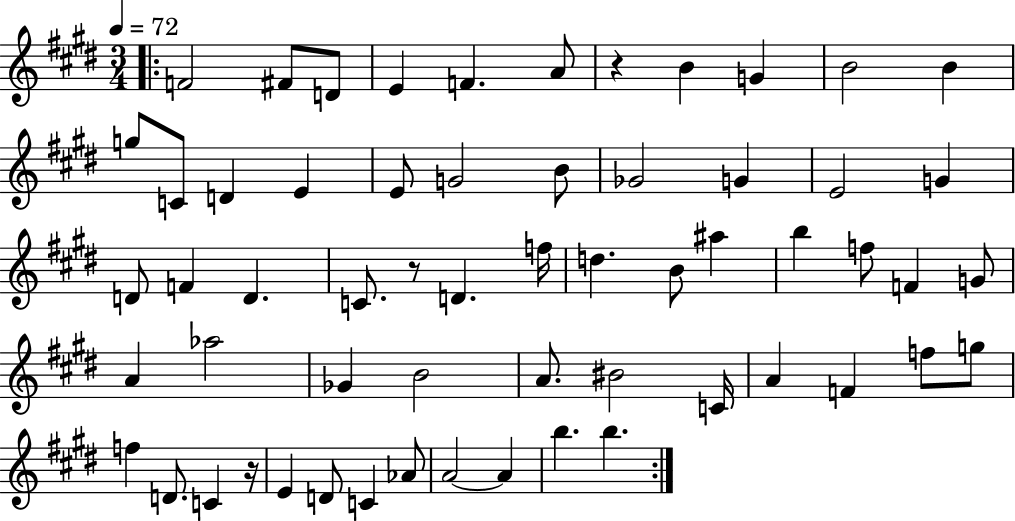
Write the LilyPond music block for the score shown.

{
  \clef treble
  \numericTimeSignature
  \time 3/4
  \key e \major
  \tempo 4 = 72
  \repeat volta 2 { \bar ".|:" f'2 fis'8 d'8 | e'4 f'4. a'8 | r4 b'4 g'4 | b'2 b'4 | \break g''8 c'8 d'4 e'4 | e'8 g'2 b'8 | ges'2 g'4 | e'2 g'4 | \break d'8 f'4 d'4. | c'8. r8 d'4. f''16 | d''4. b'8 ais''4 | b''4 f''8 f'4 g'8 | \break a'4 aes''2 | ges'4 b'2 | a'8. bis'2 c'16 | a'4 f'4 f''8 g''8 | \break f''4 d'8. c'4 r16 | e'4 d'8 c'4 aes'8 | a'2~ a'4 | b''4. b''4. | \break }
}